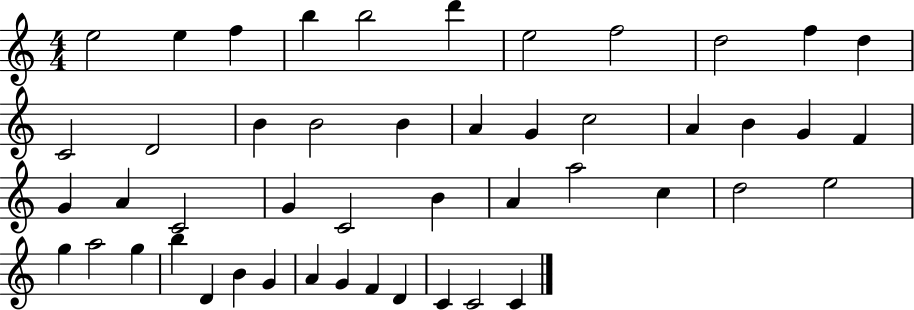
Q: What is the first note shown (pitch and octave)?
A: E5